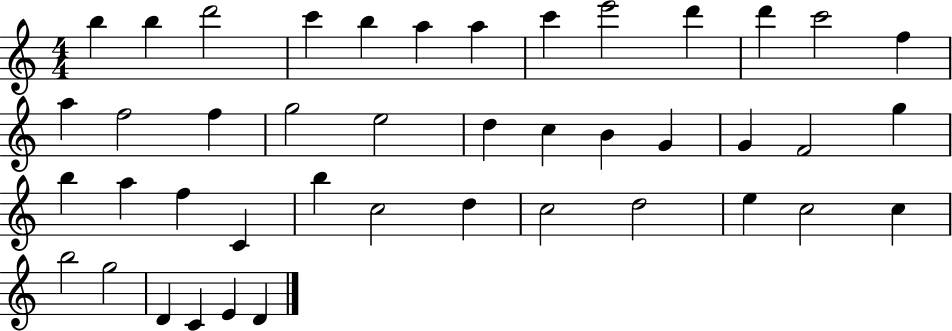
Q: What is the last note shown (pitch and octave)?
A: D4